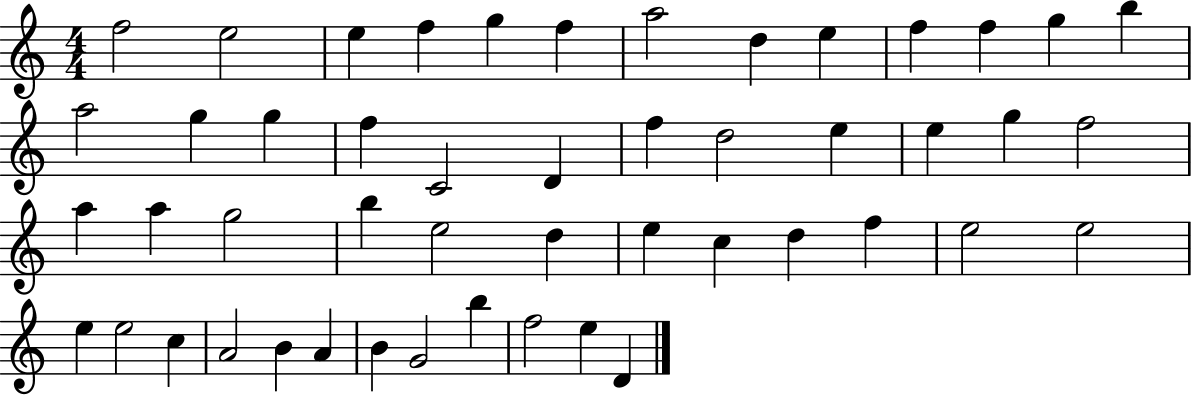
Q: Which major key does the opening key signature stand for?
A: C major